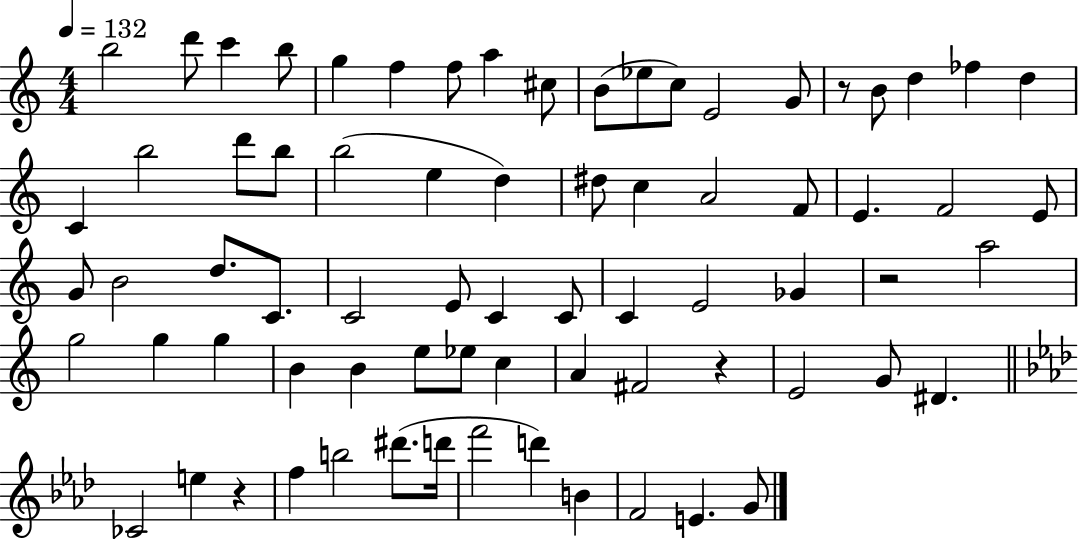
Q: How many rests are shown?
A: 4